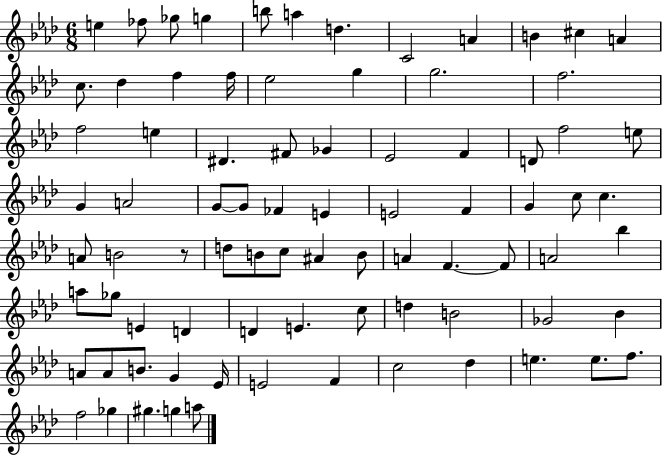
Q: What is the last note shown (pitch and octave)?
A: A5